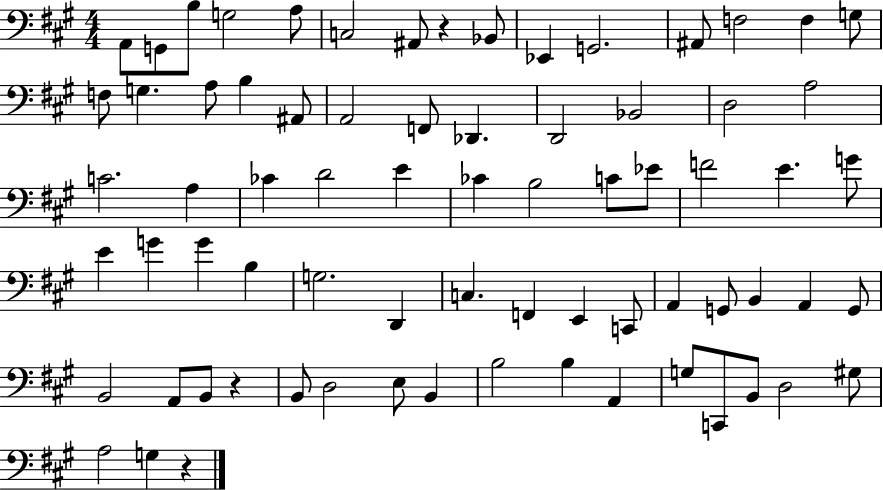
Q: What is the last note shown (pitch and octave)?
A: G3